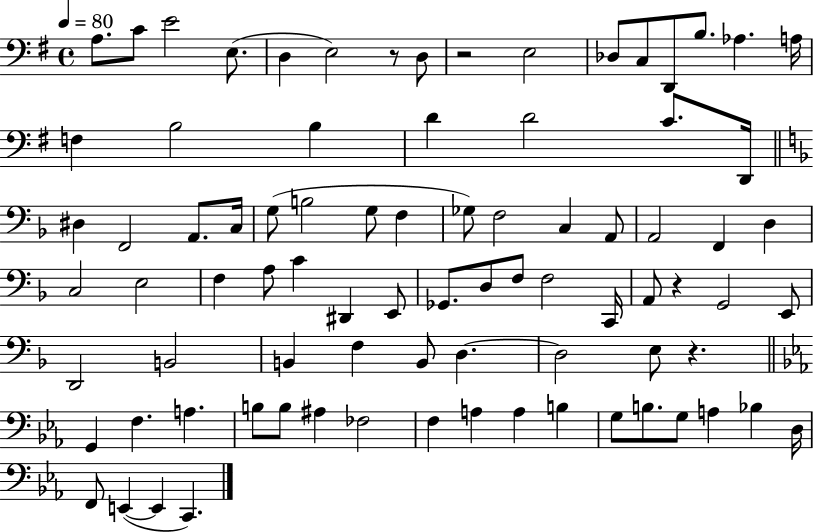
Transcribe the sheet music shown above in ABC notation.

X:1
T:
M:C
L:1/8
Q:1/4=80
K:G clef=bass
A,3/2 C E4 (E,3/2 | D,2 E,4) z D, | z4 E,4 | _D, C, =D,, B,3/2 _A,3 =A,/2 |
=F,2 B,4 B,2 | D2 D4 C3/2 D,,/2 ||
K:F clef=bass
^D,2 F,,4 A,,3/2 C,/2 | (G, =B,4 G, F,2 | _G,) F,4 C,2 A,, | A,,4 F,,2 D,2 |
C,4 E,4 | F,2 A, C2 ^D,,2 E,, | _G,,3/2 D, F, F,4 C,,/2 | A,, z2 G,,4 E,, |
D,,4 =B,,4 | =B,,2 F,2 =B,, D,3- | D,4 E, z3 ||
K:Cm clef=bass
G,,2 F,3 =A,3 | =B, =B, ^A,2 _F,4 | F,2 =A,2 =A,2 =B,2 | G, =B,3/2 G, =A,2 _B,2 D,/2 |
F,, (=E,,2- =E,,2 C,,3) |]